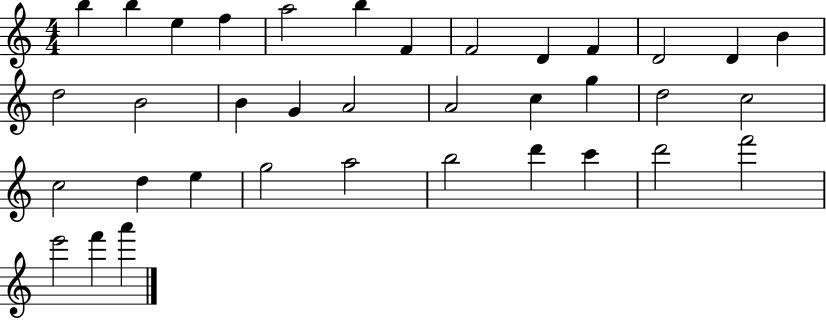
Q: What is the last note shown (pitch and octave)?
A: A6